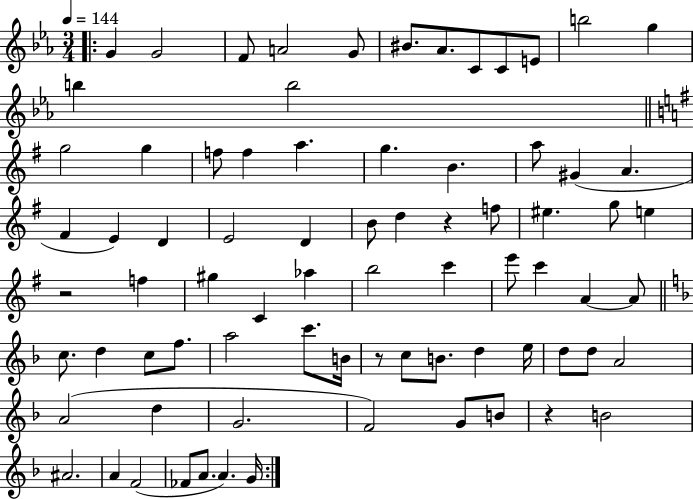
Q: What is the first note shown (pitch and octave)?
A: G4